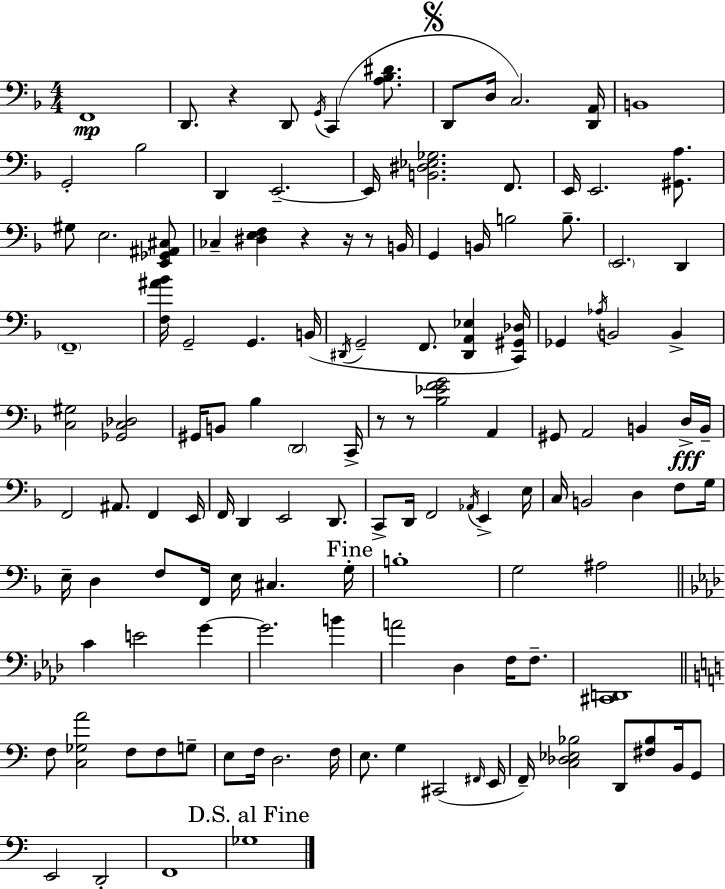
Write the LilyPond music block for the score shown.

{
  \clef bass
  \numericTimeSignature
  \time 4/4
  \key f \major
  f,1\mp | d,8. r4 d,8 \acciaccatura { g,16 }( c,4 <a bes dis'>8. | \mark \markup { \musicglyph "scripts.segno" } d,8 d16 c2.) <d, a,>16 | b,1 | \break g,2-. bes2 | d,4 e,2.--~ | e,16 <b, dis ees ges>2. f,8. | e,16 e,2. <gis, a>8. | \break gis8 e2. <e, ges, ais, cis>8 | ces4-- <dis e f>4 r4 r16 r8 b,16 | g,4 b,16 b2 b8.-- | \parenthesize e,2. d,4 | \break \parenthesize f,1-- | <f ais' bes'>16 g,2-- g,4. b,16( | \acciaccatura { dis,16 } g,2-- f,8. <dis, a, ees>4 <c, gis, des>16) | ges,4 \acciaccatura { aes16 } b,2 b,4-> | \break <c gis>2 <ges, c des>2 | gis,16 b,8 bes4 \parenthesize d,2 c,16-> | r8 r8 <bes ees' f' g'>2 a,4 | gis,8 a,2 b,4 d16->\fff b,16-- | \break f,2 ais,8. f,4 e,16 | f,16 d,4 e,2 d,8. | c,8-> d,16 f,2 \acciaccatura { aes,16 } e,4-> e16 | c16 b,2 d4 f8 g16 | \break e16-- d4 f8 f,16 e16 cis4. g16-. | \once \override Score.RehearsalMark.break-visibility = #begin-of-line-invisible \once \override Score.RehearsalMark.self-alignment-X = #RIGHT \mark "Fine" b1-. | g2 ais2 | \bar "||" \break \key f \minor c'4 e'2 g'4~ | g'2. b'4 | a'2 des4 f16 f8.-- | <cis, d,>1 | \break \bar "||" \break \key a \minor f8 <c ges a'>2 f8 f8 g8-- | e8 f16 d2. f16 | e8. g4 cis,2( \grace { fis,16 } e,16 | f,16--) <c des ees bes>2 d,8 <fis bes>8 b,16 g,8 | \break e,2 d,2-. | f,1 | ges1 | \once \override Score.RehearsalMark.break-visibility = #begin-of-line-invisible \once \override Score.RehearsalMark.self-alignment-X = #RIGHT \mark "D.S. al Fine" \bar "|."
}